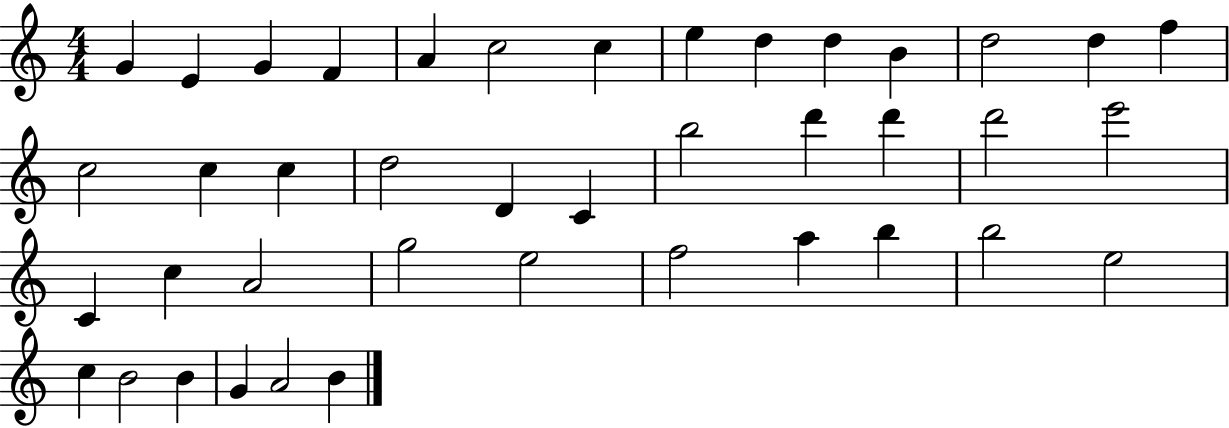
G4/q E4/q G4/q F4/q A4/q C5/h C5/q E5/q D5/q D5/q B4/q D5/h D5/q F5/q C5/h C5/q C5/q D5/h D4/q C4/q B5/h D6/q D6/q D6/h E6/h C4/q C5/q A4/h G5/h E5/h F5/h A5/q B5/q B5/h E5/h C5/q B4/h B4/q G4/q A4/h B4/q